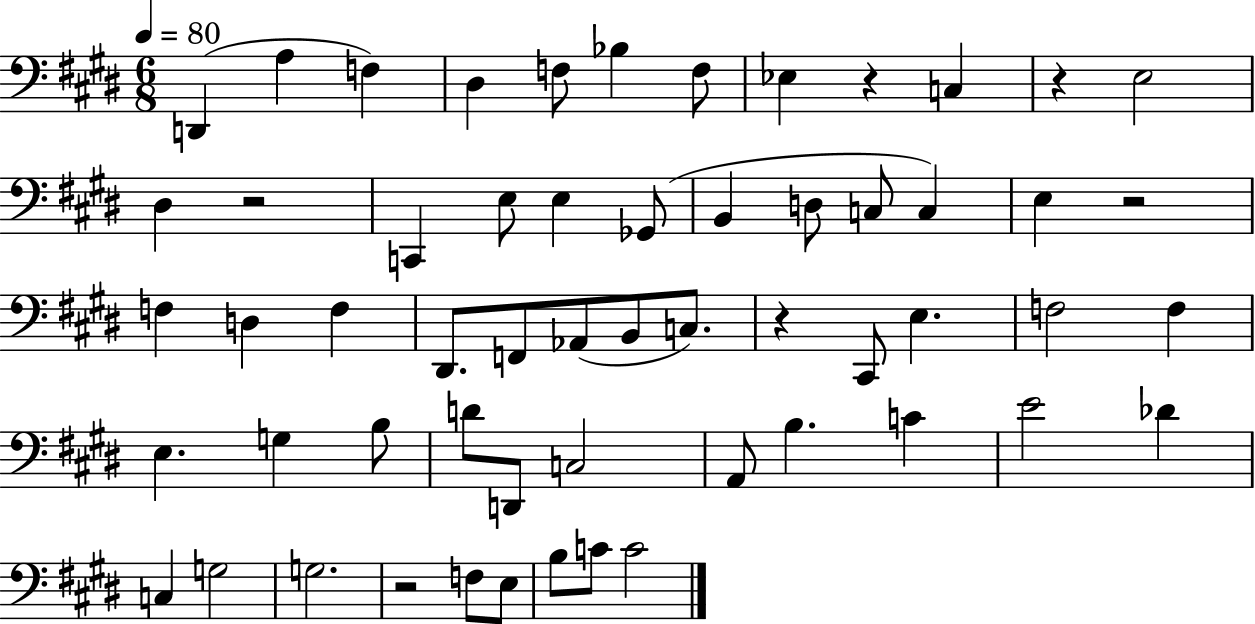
X:1
T:
M:6/8
L:1/8
Q:1/4=80
K:E clef=bass
(=D,,2 A,2 =F,2) | D,2 =F, _B,2 =F, | _E,2 z2 =C,2 | z2 E,4 |
D,2 z4 | =C,,2 E, E,2 (_G,, | B,,2 =D, =C, =C,2) | E,2 z4 |
=F,2 =D,2 =F,2 | D,,3/2 =F,, (_A,, B,, =C,3/2) | z2 C,, E,3 | =F,4 =F,2 |
E,3 =G,2 B, | =D =D,, =C,4 | A,, B,3 =C2 | E4 _D2 |
=C,2 =G,4 | =G,6 | z4 =F, E, | B, =C =C4 |]